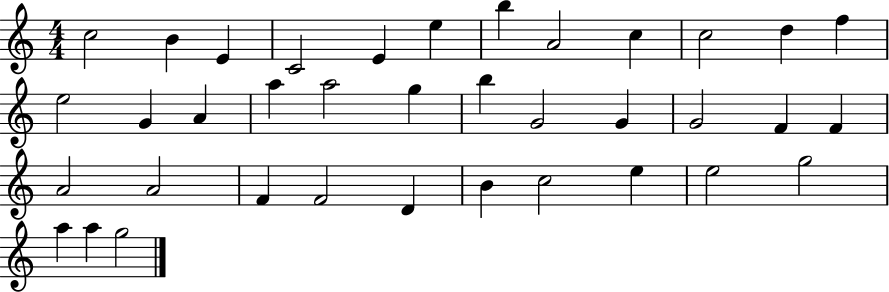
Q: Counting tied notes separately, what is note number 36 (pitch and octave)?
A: A5